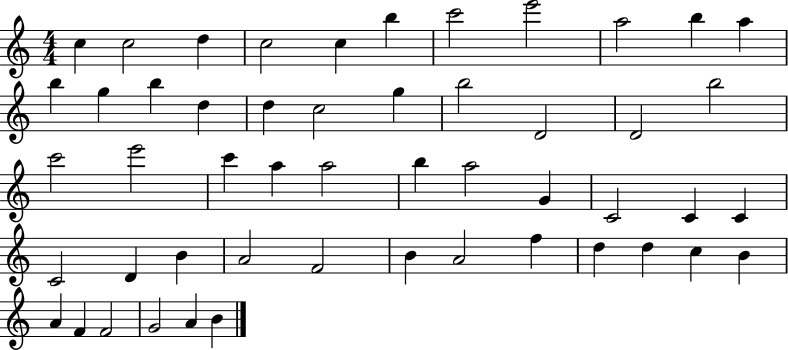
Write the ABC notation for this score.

X:1
T:
M:4/4
L:1/8
K:C
c2 c4 d2 | c4 c2 b2 | c'4 e'4 | a4 b2 a2 |
b2 g2 b2 d2 | d2 c4 g2 | b4 D4 | D4 b4 |
c'4 e'4 | c'2 a2 a4 | b2 a4 G2 | C4 C2 C2 |
C4 D2 B2 | A4 F4 | B2 A4 f2 | d2 d2 c2 B2 |
A2 F2 F4 | G4 A2 B2 |]